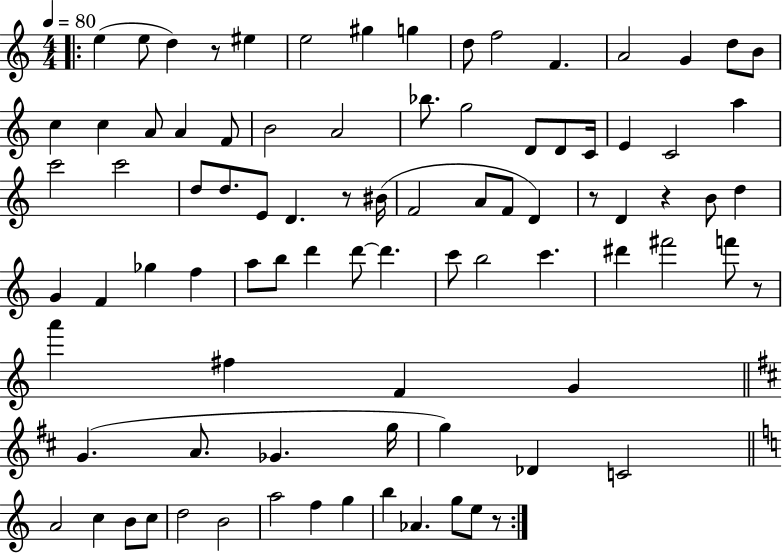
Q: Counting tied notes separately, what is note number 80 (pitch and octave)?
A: Ab4